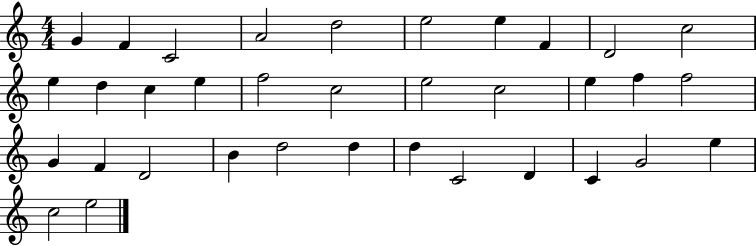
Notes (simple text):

G4/q F4/q C4/h A4/h D5/h E5/h E5/q F4/q D4/h C5/h E5/q D5/q C5/q E5/q F5/h C5/h E5/h C5/h E5/q F5/q F5/h G4/q F4/q D4/h B4/q D5/h D5/q D5/q C4/h D4/q C4/q G4/h E5/q C5/h E5/h